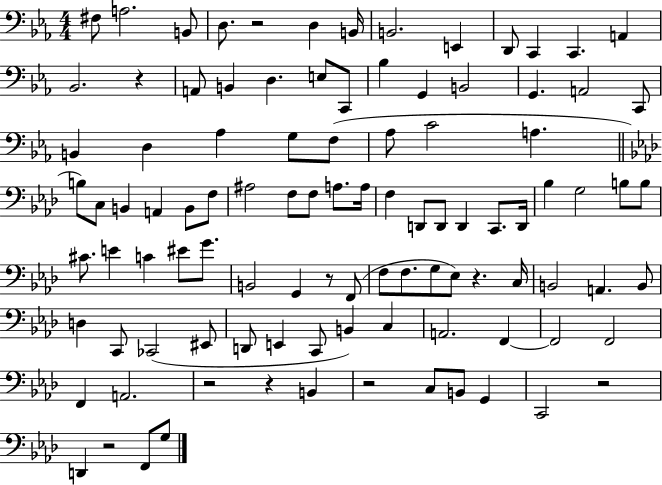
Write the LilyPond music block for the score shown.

{
  \clef bass
  \numericTimeSignature
  \time 4/4
  \key ees \major
  fis8 a2. b,8 | d8. r2 d4 b,16 | b,2. e,4 | d,8 c,4 c,4. a,4 | \break bes,2. r4 | a,8 b,4 d4. e8 c,8 | bes4 g,4 b,2 | g,4. a,2 c,8 | \break b,4 d4 aes4 g8 f8( | aes8 c'2 a4. | \bar "||" \break \key aes \major b8) c8 b,4 a,4 b,8 f8 | ais2 f8 f8 a8. a16 | f4 d,8 d,8 d,4 c,8. d,16 | bes4 g2 b8 b8 | \break cis'8. e'4 c'4 eis'8 g'8. | b,2 g,4 r8 f,8( | f8 f8. g8 ees8) r4. c16 | b,2 a,4. b,8 | \break d4 c,8 ces,2( eis,8 | d,8 e,4 c,8 b,4) c4 | a,2. f,4~ | f,2 f,2 | \break f,4 a,2. | r2 r4 b,4 | r2 c8 b,8 g,4 | c,2 r2 | \break d,4 r2 f,8 g8 | \bar "|."
}